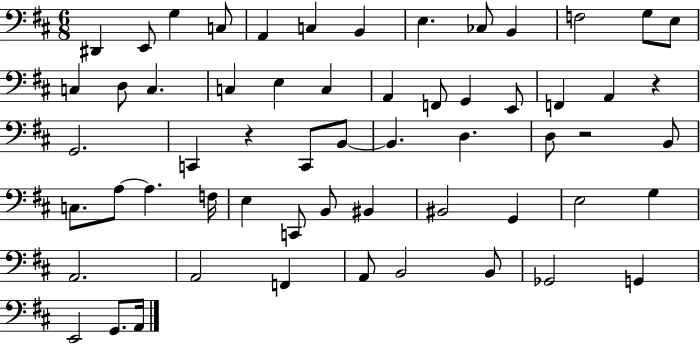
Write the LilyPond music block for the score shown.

{
  \clef bass
  \numericTimeSignature
  \time 6/8
  \key d \major
  dis,4 e,8 g4 c8 | a,4 c4 b,4 | e4. ces8 b,4 | f2 g8 e8 | \break c4 d8 c4. | c4 e4 c4 | a,4 f,8 g,4 e,8 | f,4 a,4 r4 | \break g,2. | c,4 r4 c,8 b,8~ | b,4. d4. | d8 r2 b,8 | \break c8. a8~ a4. f16 | e4 c,8 b,8 bis,4 | bis,2 g,4 | e2 g4 | \break a,2. | a,2 f,4 | a,8 b,2 b,8 | ges,2 g,4 | \break e,2 g,8. a,16 | \bar "|."
}